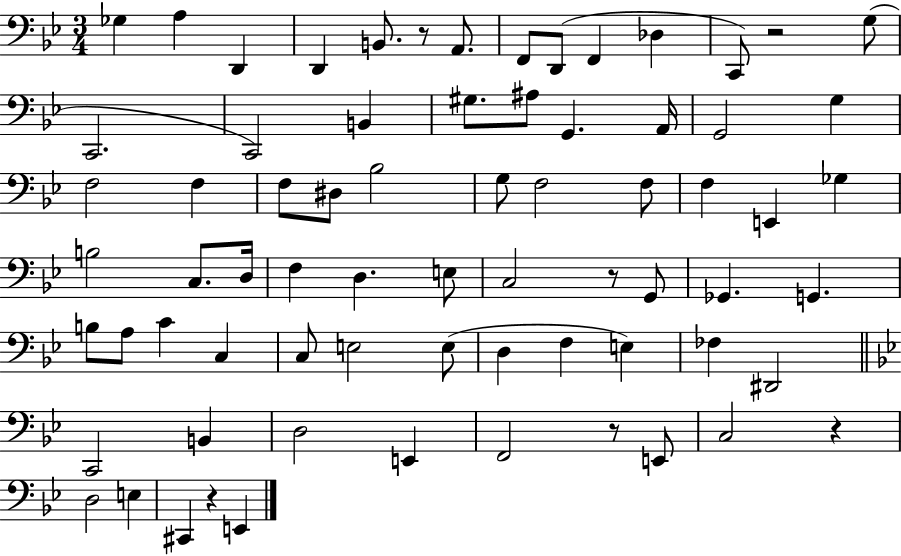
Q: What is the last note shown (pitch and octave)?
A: E2